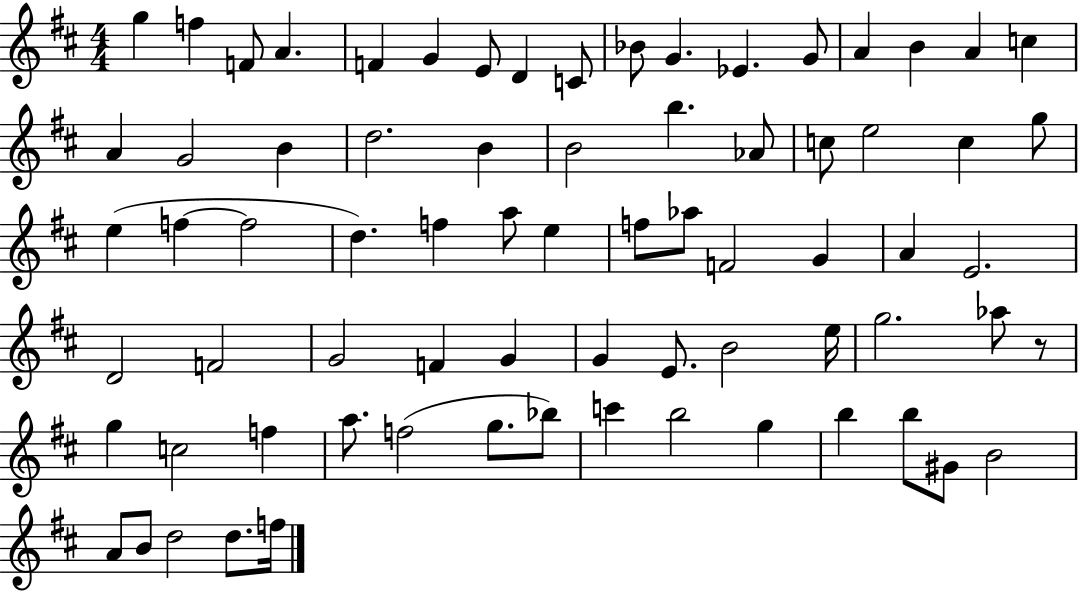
G5/q F5/q F4/e A4/q. F4/q G4/q E4/e D4/q C4/e Bb4/e G4/q. Eb4/q. G4/e A4/q B4/q A4/q C5/q A4/q G4/h B4/q D5/h. B4/q B4/h B5/q. Ab4/e C5/e E5/h C5/q G5/e E5/q F5/q F5/h D5/q. F5/q A5/e E5/q F5/e Ab5/e F4/h G4/q A4/q E4/h. D4/h F4/h G4/h F4/q G4/q G4/q E4/e. B4/h E5/s G5/h. Ab5/e R/e G5/q C5/h F5/q A5/e. F5/h G5/e. Bb5/e C6/q B5/h G5/q B5/q B5/e G#4/e B4/h A4/e B4/e D5/h D5/e. F5/s